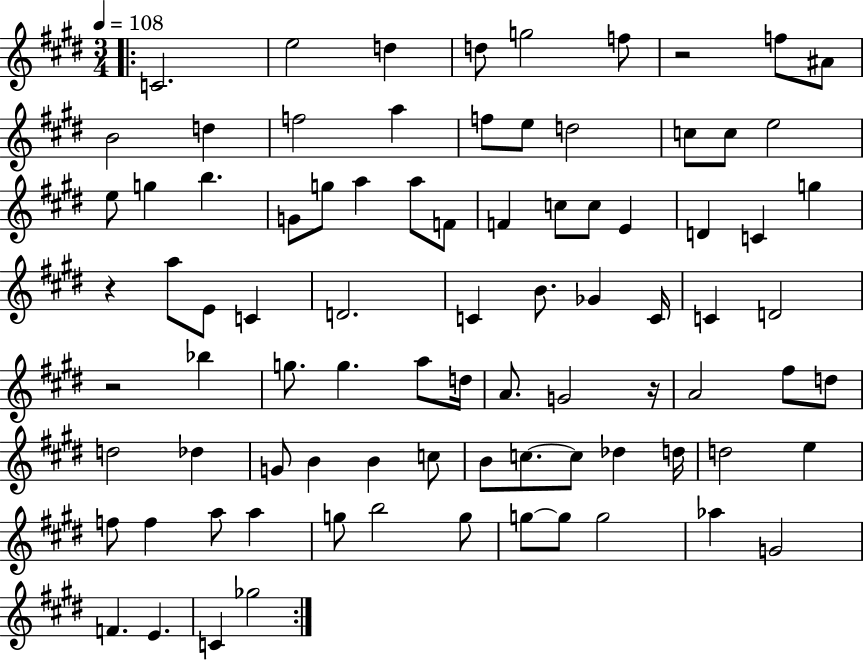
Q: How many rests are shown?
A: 4